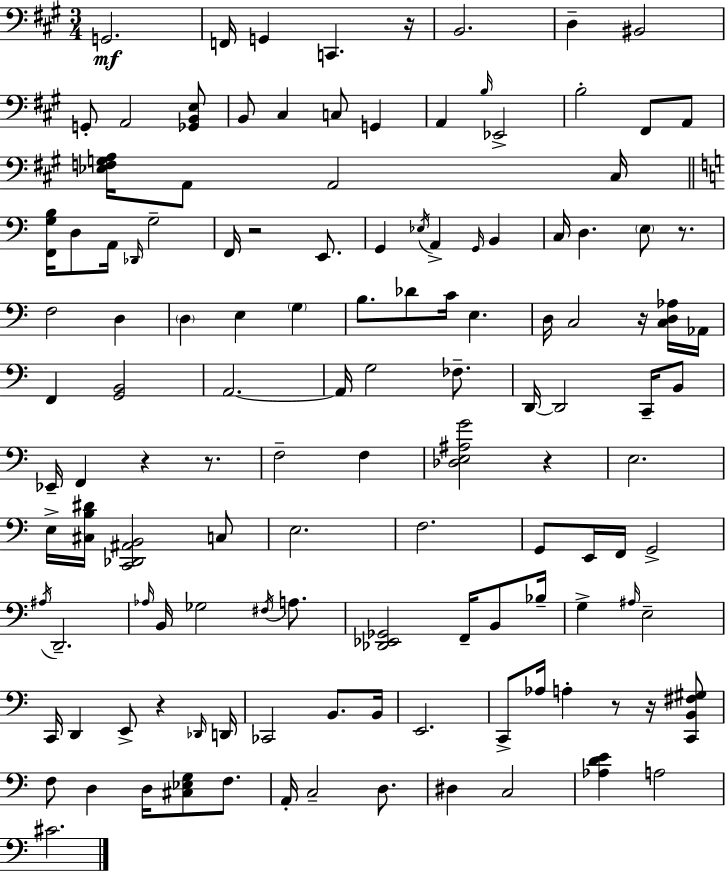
G2/h. F2/s G2/q C2/q. R/s B2/h. D3/q B#2/h G2/e A2/h [Gb2,B2,E3]/e B2/e C#3/q C3/e G2/q A2/q {B3/s} Eb2/h B3/h F#2/e A2/e [Eb3,F3,G3,A3]/s A2/e A2/h C#3/s [F2,G3,B3]/s D3/e A2/s {Db2/s} G3/h F2/s R/h E2/e. G2/q {Eb3/s} A2/q {G2/s} B2/q C3/s D3/q. E3/e R/e. F3/h D3/q D3/q E3/q G3/q B3/e. Db4/e C4/s E3/q. D3/s C3/h R/s [C3,D3,Ab3]/s Ab2/s F2/q [G2,B2]/h A2/h. A2/s G3/h Fb3/e. D2/s D2/h C2/s B2/e Eb2/s F2/q R/q R/e. F3/h F3/q [Db3,E3,A#3,G4]/h R/q E3/h. E3/s [C#3,B3,D#4]/s [C2,Db2,A#2,B2]/h C3/e E3/h. F3/h. G2/e E2/s F2/s G2/h {A#3/s} D2/h. {Ab3/s} B2/s Gb3/h {F#3/s} A3/e. [Db2,Eb2,Gb2]/h F2/s B2/e Bb3/s G3/q {A#3/s} E3/h C2/s D2/q E2/e R/q {Db2/s} D2/s Cb2/h B2/e. B2/s E2/h. C2/e Ab3/s A3/q R/e R/s [C2,B2,F#3,G#3]/e F3/e D3/q D3/s [C#3,Eb3,G3]/e F3/e. A2/s C3/h D3/e. D#3/q C3/h [Ab3,D4,E4]/q A3/h C#4/h.